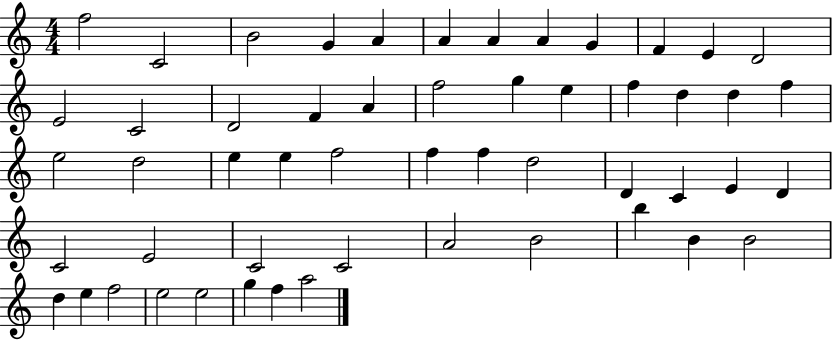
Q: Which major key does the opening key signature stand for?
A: C major